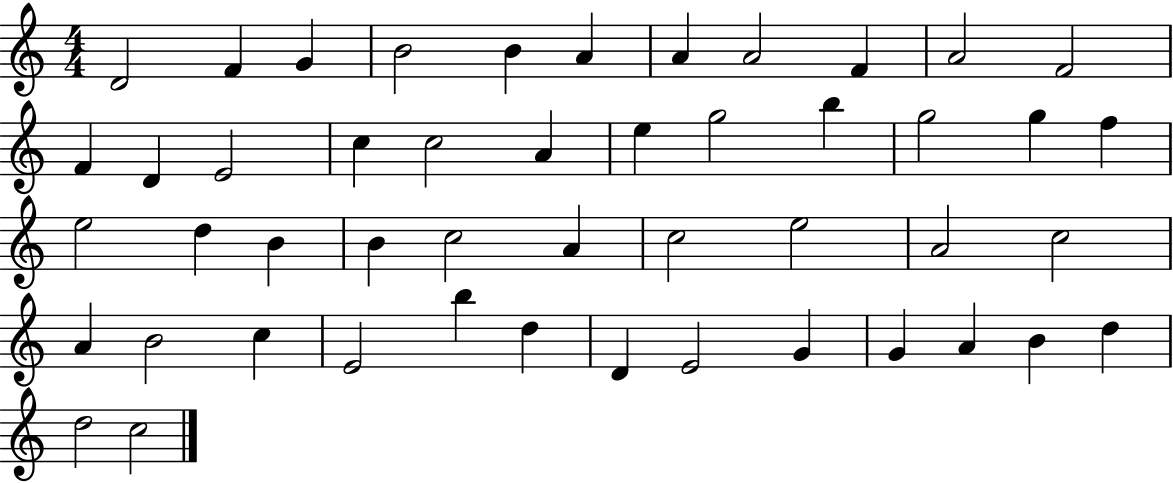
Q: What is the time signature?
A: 4/4